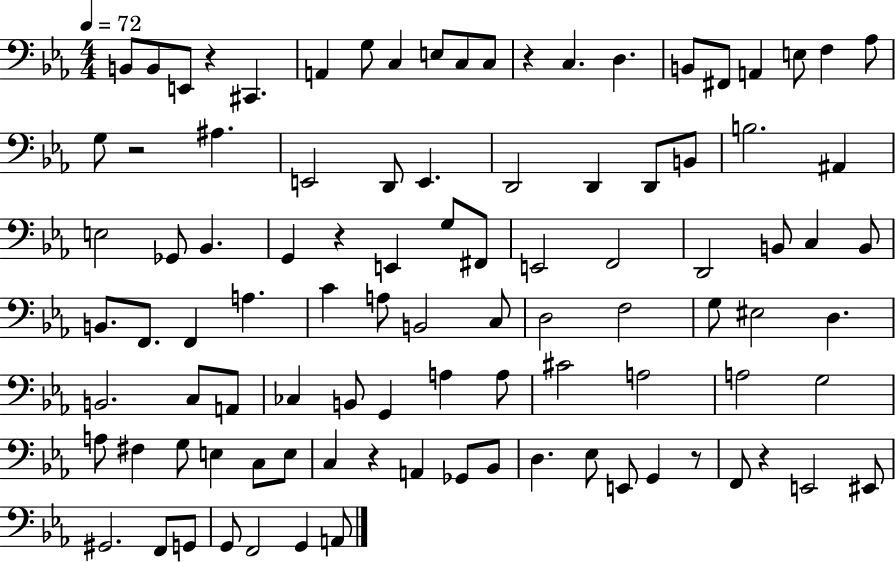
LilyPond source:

{
  \clef bass
  \numericTimeSignature
  \time 4/4
  \key ees \major
  \tempo 4 = 72
  b,8 b,8 e,8 r4 cis,4. | a,4 g8 c4 e8 c8 c8 | r4 c4. d4. | b,8 fis,8 a,4 e8 f4 aes8 | \break g8 r2 ais4. | e,2 d,8 e,4. | d,2 d,4 d,8 b,8 | b2. ais,4 | \break e2 ges,8 bes,4. | g,4 r4 e,4 g8 fis,8 | e,2 f,2 | d,2 b,8 c4 b,8 | \break b,8. f,8. f,4 a4. | c'4 a8 b,2 c8 | d2 f2 | g8 eis2 d4. | \break b,2. c8 a,8 | ces4 b,8 g,4 a4 a8 | cis'2 a2 | a2 g2 | \break a8 fis4 g8 e4 c8 e8 | c4 r4 a,4 ges,8 bes,8 | d4. ees8 e,8 g,4 r8 | f,8 r4 e,2 eis,8 | \break gis,2. f,8 g,8 | g,8 f,2 g,4 a,8 | \bar "|."
}